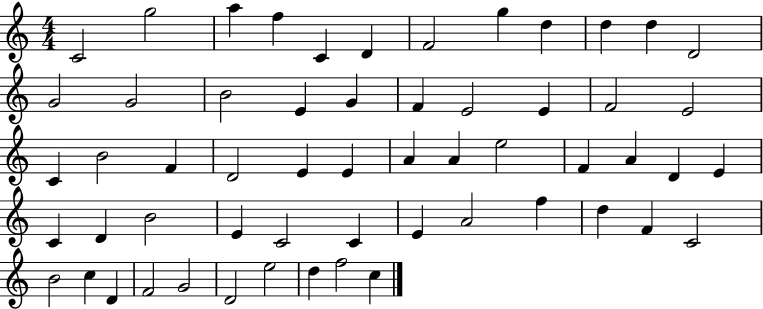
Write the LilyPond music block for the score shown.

{
  \clef treble
  \numericTimeSignature
  \time 4/4
  \key c \major
  c'2 g''2 | a''4 f''4 c'4 d'4 | f'2 g''4 d''4 | d''4 d''4 d'2 | \break g'2 g'2 | b'2 e'4 g'4 | f'4 e'2 e'4 | f'2 e'2 | \break c'4 b'2 f'4 | d'2 e'4 e'4 | a'4 a'4 e''2 | f'4 a'4 d'4 e'4 | \break c'4 d'4 b'2 | e'4 c'2 c'4 | e'4 a'2 f''4 | d''4 f'4 c'2 | \break b'2 c''4 d'4 | f'2 g'2 | d'2 e''2 | d''4 f''2 c''4 | \break \bar "|."
}